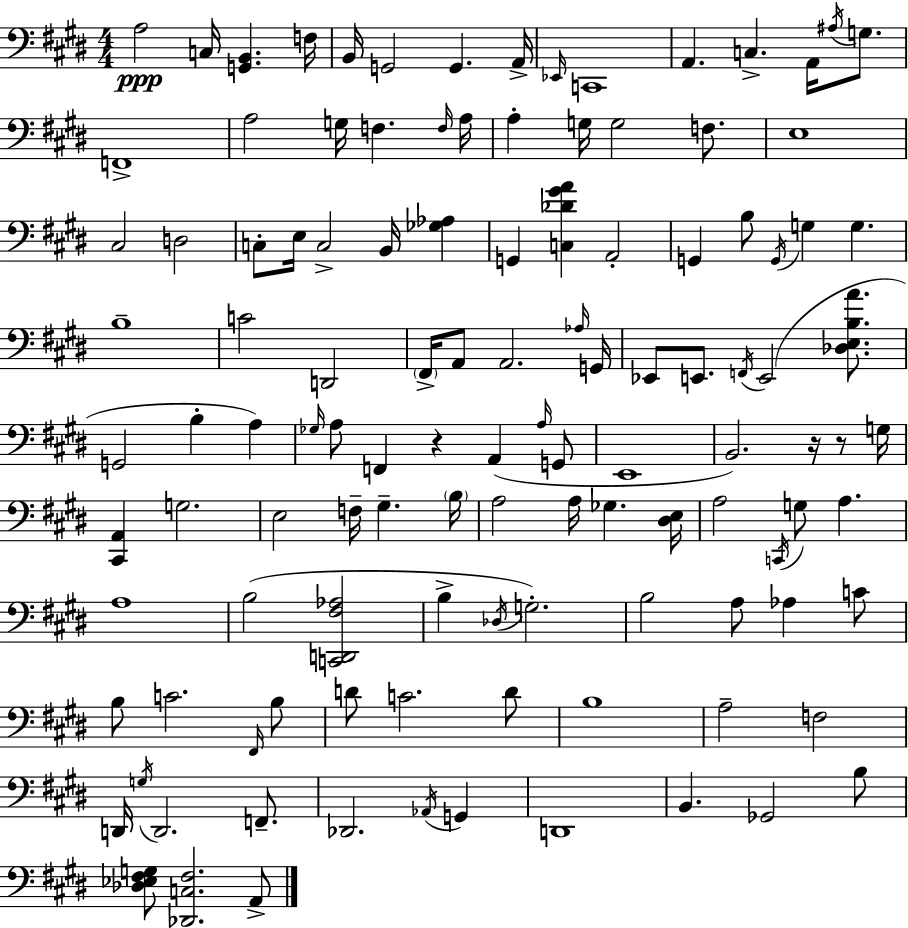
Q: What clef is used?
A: bass